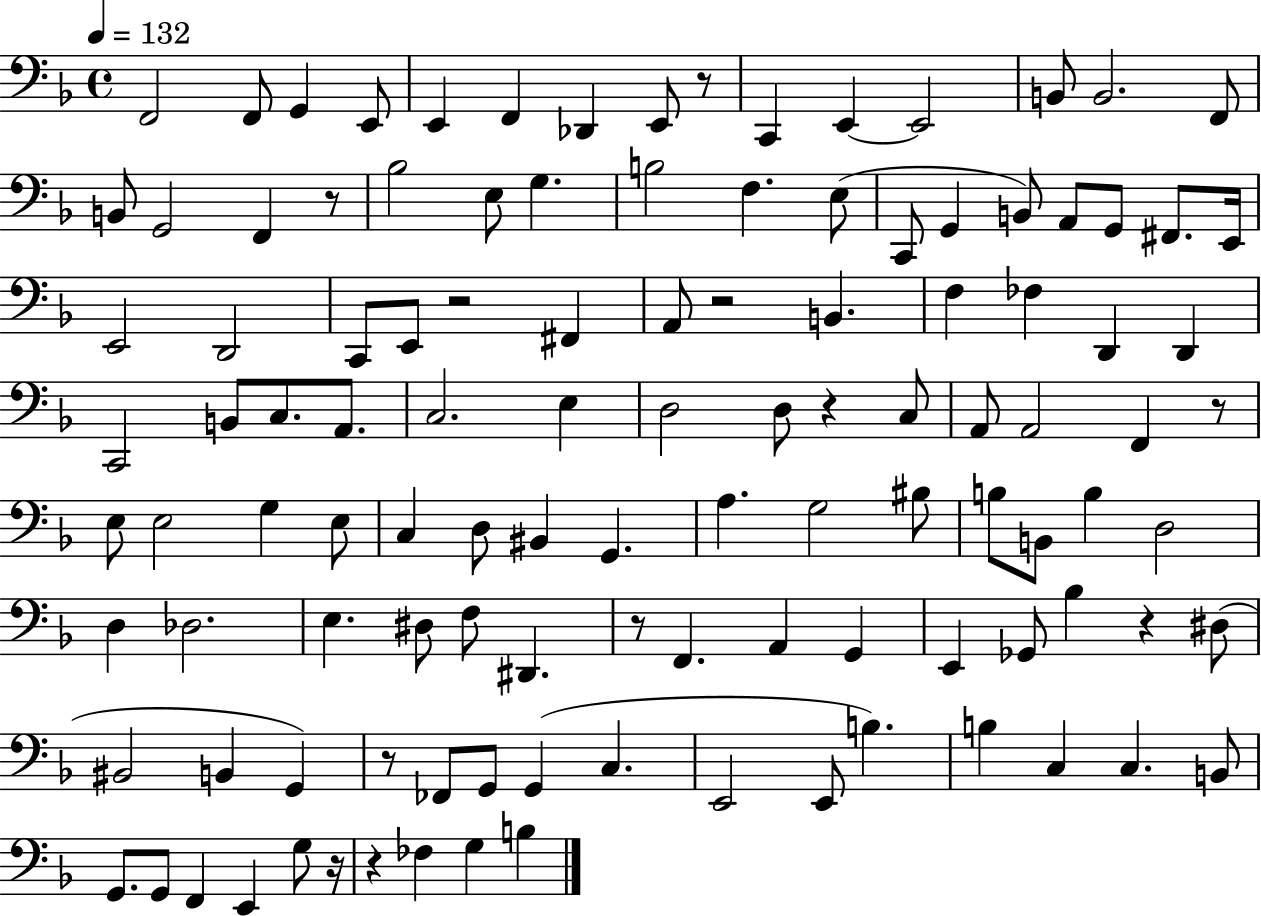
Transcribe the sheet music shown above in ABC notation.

X:1
T:
M:C
L:1/8
Q:1/4=132
K:F clef=bass
F,,4 F,, G,,2 E,, | E,,2 F,,2 _D,,2 E,, z | C,,2 E,,2- E,,4 | =B,, =B,,6 F,, |
=B,, G,,4 F,,2 z | B,4 E, G,3 | =B,4 F,3 (E, | C,, G,,2 =B,,) A,, G,, ^F,,3/2 E,,/2 |
E,,4 D,,4 | C,, E,, z4 ^F,,2 | A,, z4 =B,,3 | F,2 _F,2 D,,2 D,,2 |
C,,4 =B,, C,3/2 A,,3/2 | C,6 E,2 | D,4 D, z2 C, | A,, A,,4 F,,2 z |
E, E,4 G,2 E, | C,2 D, ^B,,2 G,,3 | A,3 G,4 ^B, | =B, =B,, =B,2 D,4 |
D,2 _D,6 | E,3 ^D, F, ^D,,3 | z F,,3 A,,2 G,,2 | E,,2 _G,, B,2 z2 (^D, |
^B,,4 =B,,2 G,,2) | z _F,, G,, (G,,2 C,3 | E,,4 E,, =B,3) | =B,2 C,2 C,3 =B,, |
G,,3/2 G,, F,,2 E,,2 G, z/2 | z2 _F,2 G,2 =B,2 |]